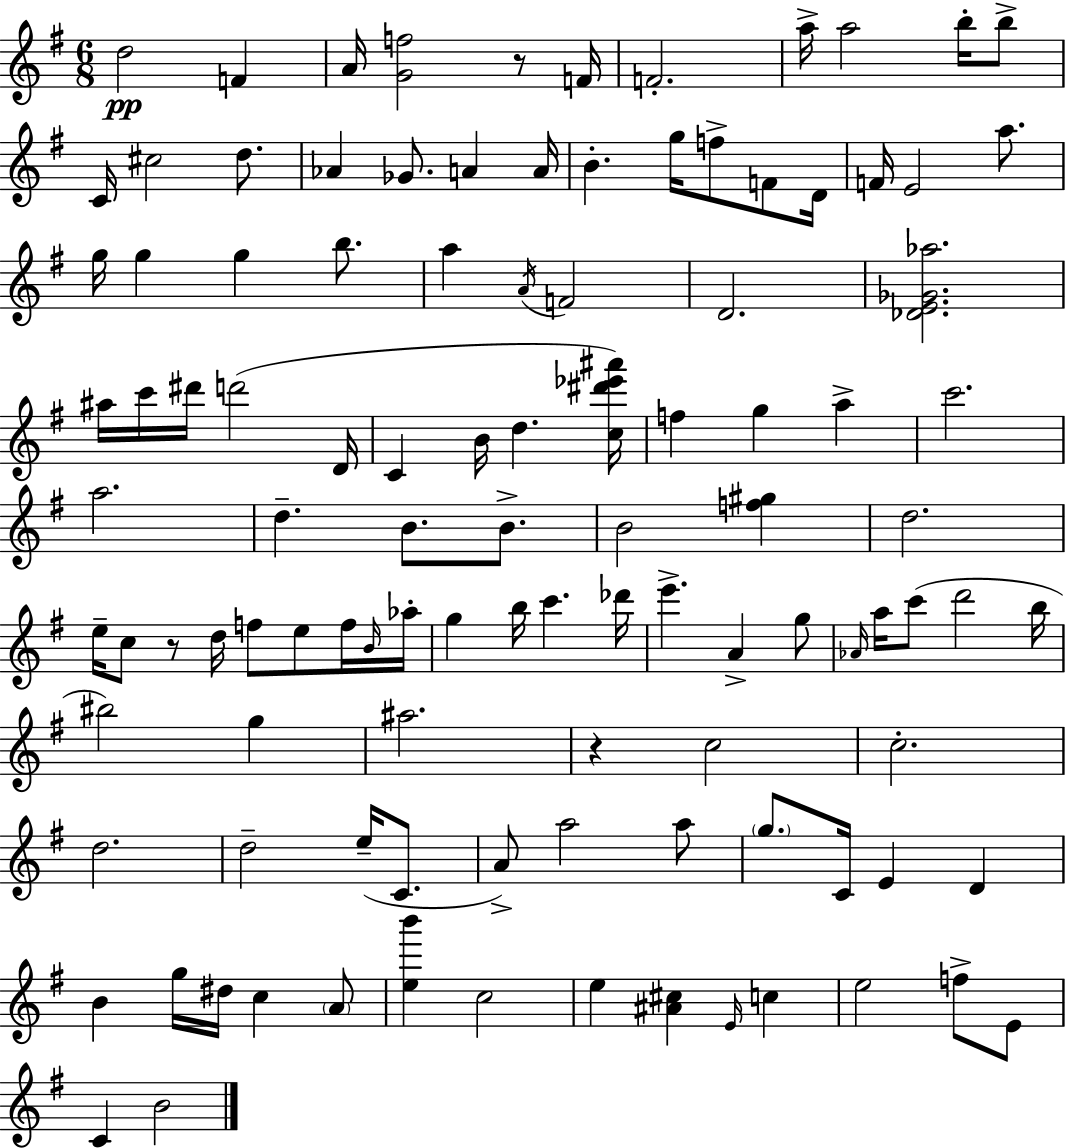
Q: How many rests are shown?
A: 3